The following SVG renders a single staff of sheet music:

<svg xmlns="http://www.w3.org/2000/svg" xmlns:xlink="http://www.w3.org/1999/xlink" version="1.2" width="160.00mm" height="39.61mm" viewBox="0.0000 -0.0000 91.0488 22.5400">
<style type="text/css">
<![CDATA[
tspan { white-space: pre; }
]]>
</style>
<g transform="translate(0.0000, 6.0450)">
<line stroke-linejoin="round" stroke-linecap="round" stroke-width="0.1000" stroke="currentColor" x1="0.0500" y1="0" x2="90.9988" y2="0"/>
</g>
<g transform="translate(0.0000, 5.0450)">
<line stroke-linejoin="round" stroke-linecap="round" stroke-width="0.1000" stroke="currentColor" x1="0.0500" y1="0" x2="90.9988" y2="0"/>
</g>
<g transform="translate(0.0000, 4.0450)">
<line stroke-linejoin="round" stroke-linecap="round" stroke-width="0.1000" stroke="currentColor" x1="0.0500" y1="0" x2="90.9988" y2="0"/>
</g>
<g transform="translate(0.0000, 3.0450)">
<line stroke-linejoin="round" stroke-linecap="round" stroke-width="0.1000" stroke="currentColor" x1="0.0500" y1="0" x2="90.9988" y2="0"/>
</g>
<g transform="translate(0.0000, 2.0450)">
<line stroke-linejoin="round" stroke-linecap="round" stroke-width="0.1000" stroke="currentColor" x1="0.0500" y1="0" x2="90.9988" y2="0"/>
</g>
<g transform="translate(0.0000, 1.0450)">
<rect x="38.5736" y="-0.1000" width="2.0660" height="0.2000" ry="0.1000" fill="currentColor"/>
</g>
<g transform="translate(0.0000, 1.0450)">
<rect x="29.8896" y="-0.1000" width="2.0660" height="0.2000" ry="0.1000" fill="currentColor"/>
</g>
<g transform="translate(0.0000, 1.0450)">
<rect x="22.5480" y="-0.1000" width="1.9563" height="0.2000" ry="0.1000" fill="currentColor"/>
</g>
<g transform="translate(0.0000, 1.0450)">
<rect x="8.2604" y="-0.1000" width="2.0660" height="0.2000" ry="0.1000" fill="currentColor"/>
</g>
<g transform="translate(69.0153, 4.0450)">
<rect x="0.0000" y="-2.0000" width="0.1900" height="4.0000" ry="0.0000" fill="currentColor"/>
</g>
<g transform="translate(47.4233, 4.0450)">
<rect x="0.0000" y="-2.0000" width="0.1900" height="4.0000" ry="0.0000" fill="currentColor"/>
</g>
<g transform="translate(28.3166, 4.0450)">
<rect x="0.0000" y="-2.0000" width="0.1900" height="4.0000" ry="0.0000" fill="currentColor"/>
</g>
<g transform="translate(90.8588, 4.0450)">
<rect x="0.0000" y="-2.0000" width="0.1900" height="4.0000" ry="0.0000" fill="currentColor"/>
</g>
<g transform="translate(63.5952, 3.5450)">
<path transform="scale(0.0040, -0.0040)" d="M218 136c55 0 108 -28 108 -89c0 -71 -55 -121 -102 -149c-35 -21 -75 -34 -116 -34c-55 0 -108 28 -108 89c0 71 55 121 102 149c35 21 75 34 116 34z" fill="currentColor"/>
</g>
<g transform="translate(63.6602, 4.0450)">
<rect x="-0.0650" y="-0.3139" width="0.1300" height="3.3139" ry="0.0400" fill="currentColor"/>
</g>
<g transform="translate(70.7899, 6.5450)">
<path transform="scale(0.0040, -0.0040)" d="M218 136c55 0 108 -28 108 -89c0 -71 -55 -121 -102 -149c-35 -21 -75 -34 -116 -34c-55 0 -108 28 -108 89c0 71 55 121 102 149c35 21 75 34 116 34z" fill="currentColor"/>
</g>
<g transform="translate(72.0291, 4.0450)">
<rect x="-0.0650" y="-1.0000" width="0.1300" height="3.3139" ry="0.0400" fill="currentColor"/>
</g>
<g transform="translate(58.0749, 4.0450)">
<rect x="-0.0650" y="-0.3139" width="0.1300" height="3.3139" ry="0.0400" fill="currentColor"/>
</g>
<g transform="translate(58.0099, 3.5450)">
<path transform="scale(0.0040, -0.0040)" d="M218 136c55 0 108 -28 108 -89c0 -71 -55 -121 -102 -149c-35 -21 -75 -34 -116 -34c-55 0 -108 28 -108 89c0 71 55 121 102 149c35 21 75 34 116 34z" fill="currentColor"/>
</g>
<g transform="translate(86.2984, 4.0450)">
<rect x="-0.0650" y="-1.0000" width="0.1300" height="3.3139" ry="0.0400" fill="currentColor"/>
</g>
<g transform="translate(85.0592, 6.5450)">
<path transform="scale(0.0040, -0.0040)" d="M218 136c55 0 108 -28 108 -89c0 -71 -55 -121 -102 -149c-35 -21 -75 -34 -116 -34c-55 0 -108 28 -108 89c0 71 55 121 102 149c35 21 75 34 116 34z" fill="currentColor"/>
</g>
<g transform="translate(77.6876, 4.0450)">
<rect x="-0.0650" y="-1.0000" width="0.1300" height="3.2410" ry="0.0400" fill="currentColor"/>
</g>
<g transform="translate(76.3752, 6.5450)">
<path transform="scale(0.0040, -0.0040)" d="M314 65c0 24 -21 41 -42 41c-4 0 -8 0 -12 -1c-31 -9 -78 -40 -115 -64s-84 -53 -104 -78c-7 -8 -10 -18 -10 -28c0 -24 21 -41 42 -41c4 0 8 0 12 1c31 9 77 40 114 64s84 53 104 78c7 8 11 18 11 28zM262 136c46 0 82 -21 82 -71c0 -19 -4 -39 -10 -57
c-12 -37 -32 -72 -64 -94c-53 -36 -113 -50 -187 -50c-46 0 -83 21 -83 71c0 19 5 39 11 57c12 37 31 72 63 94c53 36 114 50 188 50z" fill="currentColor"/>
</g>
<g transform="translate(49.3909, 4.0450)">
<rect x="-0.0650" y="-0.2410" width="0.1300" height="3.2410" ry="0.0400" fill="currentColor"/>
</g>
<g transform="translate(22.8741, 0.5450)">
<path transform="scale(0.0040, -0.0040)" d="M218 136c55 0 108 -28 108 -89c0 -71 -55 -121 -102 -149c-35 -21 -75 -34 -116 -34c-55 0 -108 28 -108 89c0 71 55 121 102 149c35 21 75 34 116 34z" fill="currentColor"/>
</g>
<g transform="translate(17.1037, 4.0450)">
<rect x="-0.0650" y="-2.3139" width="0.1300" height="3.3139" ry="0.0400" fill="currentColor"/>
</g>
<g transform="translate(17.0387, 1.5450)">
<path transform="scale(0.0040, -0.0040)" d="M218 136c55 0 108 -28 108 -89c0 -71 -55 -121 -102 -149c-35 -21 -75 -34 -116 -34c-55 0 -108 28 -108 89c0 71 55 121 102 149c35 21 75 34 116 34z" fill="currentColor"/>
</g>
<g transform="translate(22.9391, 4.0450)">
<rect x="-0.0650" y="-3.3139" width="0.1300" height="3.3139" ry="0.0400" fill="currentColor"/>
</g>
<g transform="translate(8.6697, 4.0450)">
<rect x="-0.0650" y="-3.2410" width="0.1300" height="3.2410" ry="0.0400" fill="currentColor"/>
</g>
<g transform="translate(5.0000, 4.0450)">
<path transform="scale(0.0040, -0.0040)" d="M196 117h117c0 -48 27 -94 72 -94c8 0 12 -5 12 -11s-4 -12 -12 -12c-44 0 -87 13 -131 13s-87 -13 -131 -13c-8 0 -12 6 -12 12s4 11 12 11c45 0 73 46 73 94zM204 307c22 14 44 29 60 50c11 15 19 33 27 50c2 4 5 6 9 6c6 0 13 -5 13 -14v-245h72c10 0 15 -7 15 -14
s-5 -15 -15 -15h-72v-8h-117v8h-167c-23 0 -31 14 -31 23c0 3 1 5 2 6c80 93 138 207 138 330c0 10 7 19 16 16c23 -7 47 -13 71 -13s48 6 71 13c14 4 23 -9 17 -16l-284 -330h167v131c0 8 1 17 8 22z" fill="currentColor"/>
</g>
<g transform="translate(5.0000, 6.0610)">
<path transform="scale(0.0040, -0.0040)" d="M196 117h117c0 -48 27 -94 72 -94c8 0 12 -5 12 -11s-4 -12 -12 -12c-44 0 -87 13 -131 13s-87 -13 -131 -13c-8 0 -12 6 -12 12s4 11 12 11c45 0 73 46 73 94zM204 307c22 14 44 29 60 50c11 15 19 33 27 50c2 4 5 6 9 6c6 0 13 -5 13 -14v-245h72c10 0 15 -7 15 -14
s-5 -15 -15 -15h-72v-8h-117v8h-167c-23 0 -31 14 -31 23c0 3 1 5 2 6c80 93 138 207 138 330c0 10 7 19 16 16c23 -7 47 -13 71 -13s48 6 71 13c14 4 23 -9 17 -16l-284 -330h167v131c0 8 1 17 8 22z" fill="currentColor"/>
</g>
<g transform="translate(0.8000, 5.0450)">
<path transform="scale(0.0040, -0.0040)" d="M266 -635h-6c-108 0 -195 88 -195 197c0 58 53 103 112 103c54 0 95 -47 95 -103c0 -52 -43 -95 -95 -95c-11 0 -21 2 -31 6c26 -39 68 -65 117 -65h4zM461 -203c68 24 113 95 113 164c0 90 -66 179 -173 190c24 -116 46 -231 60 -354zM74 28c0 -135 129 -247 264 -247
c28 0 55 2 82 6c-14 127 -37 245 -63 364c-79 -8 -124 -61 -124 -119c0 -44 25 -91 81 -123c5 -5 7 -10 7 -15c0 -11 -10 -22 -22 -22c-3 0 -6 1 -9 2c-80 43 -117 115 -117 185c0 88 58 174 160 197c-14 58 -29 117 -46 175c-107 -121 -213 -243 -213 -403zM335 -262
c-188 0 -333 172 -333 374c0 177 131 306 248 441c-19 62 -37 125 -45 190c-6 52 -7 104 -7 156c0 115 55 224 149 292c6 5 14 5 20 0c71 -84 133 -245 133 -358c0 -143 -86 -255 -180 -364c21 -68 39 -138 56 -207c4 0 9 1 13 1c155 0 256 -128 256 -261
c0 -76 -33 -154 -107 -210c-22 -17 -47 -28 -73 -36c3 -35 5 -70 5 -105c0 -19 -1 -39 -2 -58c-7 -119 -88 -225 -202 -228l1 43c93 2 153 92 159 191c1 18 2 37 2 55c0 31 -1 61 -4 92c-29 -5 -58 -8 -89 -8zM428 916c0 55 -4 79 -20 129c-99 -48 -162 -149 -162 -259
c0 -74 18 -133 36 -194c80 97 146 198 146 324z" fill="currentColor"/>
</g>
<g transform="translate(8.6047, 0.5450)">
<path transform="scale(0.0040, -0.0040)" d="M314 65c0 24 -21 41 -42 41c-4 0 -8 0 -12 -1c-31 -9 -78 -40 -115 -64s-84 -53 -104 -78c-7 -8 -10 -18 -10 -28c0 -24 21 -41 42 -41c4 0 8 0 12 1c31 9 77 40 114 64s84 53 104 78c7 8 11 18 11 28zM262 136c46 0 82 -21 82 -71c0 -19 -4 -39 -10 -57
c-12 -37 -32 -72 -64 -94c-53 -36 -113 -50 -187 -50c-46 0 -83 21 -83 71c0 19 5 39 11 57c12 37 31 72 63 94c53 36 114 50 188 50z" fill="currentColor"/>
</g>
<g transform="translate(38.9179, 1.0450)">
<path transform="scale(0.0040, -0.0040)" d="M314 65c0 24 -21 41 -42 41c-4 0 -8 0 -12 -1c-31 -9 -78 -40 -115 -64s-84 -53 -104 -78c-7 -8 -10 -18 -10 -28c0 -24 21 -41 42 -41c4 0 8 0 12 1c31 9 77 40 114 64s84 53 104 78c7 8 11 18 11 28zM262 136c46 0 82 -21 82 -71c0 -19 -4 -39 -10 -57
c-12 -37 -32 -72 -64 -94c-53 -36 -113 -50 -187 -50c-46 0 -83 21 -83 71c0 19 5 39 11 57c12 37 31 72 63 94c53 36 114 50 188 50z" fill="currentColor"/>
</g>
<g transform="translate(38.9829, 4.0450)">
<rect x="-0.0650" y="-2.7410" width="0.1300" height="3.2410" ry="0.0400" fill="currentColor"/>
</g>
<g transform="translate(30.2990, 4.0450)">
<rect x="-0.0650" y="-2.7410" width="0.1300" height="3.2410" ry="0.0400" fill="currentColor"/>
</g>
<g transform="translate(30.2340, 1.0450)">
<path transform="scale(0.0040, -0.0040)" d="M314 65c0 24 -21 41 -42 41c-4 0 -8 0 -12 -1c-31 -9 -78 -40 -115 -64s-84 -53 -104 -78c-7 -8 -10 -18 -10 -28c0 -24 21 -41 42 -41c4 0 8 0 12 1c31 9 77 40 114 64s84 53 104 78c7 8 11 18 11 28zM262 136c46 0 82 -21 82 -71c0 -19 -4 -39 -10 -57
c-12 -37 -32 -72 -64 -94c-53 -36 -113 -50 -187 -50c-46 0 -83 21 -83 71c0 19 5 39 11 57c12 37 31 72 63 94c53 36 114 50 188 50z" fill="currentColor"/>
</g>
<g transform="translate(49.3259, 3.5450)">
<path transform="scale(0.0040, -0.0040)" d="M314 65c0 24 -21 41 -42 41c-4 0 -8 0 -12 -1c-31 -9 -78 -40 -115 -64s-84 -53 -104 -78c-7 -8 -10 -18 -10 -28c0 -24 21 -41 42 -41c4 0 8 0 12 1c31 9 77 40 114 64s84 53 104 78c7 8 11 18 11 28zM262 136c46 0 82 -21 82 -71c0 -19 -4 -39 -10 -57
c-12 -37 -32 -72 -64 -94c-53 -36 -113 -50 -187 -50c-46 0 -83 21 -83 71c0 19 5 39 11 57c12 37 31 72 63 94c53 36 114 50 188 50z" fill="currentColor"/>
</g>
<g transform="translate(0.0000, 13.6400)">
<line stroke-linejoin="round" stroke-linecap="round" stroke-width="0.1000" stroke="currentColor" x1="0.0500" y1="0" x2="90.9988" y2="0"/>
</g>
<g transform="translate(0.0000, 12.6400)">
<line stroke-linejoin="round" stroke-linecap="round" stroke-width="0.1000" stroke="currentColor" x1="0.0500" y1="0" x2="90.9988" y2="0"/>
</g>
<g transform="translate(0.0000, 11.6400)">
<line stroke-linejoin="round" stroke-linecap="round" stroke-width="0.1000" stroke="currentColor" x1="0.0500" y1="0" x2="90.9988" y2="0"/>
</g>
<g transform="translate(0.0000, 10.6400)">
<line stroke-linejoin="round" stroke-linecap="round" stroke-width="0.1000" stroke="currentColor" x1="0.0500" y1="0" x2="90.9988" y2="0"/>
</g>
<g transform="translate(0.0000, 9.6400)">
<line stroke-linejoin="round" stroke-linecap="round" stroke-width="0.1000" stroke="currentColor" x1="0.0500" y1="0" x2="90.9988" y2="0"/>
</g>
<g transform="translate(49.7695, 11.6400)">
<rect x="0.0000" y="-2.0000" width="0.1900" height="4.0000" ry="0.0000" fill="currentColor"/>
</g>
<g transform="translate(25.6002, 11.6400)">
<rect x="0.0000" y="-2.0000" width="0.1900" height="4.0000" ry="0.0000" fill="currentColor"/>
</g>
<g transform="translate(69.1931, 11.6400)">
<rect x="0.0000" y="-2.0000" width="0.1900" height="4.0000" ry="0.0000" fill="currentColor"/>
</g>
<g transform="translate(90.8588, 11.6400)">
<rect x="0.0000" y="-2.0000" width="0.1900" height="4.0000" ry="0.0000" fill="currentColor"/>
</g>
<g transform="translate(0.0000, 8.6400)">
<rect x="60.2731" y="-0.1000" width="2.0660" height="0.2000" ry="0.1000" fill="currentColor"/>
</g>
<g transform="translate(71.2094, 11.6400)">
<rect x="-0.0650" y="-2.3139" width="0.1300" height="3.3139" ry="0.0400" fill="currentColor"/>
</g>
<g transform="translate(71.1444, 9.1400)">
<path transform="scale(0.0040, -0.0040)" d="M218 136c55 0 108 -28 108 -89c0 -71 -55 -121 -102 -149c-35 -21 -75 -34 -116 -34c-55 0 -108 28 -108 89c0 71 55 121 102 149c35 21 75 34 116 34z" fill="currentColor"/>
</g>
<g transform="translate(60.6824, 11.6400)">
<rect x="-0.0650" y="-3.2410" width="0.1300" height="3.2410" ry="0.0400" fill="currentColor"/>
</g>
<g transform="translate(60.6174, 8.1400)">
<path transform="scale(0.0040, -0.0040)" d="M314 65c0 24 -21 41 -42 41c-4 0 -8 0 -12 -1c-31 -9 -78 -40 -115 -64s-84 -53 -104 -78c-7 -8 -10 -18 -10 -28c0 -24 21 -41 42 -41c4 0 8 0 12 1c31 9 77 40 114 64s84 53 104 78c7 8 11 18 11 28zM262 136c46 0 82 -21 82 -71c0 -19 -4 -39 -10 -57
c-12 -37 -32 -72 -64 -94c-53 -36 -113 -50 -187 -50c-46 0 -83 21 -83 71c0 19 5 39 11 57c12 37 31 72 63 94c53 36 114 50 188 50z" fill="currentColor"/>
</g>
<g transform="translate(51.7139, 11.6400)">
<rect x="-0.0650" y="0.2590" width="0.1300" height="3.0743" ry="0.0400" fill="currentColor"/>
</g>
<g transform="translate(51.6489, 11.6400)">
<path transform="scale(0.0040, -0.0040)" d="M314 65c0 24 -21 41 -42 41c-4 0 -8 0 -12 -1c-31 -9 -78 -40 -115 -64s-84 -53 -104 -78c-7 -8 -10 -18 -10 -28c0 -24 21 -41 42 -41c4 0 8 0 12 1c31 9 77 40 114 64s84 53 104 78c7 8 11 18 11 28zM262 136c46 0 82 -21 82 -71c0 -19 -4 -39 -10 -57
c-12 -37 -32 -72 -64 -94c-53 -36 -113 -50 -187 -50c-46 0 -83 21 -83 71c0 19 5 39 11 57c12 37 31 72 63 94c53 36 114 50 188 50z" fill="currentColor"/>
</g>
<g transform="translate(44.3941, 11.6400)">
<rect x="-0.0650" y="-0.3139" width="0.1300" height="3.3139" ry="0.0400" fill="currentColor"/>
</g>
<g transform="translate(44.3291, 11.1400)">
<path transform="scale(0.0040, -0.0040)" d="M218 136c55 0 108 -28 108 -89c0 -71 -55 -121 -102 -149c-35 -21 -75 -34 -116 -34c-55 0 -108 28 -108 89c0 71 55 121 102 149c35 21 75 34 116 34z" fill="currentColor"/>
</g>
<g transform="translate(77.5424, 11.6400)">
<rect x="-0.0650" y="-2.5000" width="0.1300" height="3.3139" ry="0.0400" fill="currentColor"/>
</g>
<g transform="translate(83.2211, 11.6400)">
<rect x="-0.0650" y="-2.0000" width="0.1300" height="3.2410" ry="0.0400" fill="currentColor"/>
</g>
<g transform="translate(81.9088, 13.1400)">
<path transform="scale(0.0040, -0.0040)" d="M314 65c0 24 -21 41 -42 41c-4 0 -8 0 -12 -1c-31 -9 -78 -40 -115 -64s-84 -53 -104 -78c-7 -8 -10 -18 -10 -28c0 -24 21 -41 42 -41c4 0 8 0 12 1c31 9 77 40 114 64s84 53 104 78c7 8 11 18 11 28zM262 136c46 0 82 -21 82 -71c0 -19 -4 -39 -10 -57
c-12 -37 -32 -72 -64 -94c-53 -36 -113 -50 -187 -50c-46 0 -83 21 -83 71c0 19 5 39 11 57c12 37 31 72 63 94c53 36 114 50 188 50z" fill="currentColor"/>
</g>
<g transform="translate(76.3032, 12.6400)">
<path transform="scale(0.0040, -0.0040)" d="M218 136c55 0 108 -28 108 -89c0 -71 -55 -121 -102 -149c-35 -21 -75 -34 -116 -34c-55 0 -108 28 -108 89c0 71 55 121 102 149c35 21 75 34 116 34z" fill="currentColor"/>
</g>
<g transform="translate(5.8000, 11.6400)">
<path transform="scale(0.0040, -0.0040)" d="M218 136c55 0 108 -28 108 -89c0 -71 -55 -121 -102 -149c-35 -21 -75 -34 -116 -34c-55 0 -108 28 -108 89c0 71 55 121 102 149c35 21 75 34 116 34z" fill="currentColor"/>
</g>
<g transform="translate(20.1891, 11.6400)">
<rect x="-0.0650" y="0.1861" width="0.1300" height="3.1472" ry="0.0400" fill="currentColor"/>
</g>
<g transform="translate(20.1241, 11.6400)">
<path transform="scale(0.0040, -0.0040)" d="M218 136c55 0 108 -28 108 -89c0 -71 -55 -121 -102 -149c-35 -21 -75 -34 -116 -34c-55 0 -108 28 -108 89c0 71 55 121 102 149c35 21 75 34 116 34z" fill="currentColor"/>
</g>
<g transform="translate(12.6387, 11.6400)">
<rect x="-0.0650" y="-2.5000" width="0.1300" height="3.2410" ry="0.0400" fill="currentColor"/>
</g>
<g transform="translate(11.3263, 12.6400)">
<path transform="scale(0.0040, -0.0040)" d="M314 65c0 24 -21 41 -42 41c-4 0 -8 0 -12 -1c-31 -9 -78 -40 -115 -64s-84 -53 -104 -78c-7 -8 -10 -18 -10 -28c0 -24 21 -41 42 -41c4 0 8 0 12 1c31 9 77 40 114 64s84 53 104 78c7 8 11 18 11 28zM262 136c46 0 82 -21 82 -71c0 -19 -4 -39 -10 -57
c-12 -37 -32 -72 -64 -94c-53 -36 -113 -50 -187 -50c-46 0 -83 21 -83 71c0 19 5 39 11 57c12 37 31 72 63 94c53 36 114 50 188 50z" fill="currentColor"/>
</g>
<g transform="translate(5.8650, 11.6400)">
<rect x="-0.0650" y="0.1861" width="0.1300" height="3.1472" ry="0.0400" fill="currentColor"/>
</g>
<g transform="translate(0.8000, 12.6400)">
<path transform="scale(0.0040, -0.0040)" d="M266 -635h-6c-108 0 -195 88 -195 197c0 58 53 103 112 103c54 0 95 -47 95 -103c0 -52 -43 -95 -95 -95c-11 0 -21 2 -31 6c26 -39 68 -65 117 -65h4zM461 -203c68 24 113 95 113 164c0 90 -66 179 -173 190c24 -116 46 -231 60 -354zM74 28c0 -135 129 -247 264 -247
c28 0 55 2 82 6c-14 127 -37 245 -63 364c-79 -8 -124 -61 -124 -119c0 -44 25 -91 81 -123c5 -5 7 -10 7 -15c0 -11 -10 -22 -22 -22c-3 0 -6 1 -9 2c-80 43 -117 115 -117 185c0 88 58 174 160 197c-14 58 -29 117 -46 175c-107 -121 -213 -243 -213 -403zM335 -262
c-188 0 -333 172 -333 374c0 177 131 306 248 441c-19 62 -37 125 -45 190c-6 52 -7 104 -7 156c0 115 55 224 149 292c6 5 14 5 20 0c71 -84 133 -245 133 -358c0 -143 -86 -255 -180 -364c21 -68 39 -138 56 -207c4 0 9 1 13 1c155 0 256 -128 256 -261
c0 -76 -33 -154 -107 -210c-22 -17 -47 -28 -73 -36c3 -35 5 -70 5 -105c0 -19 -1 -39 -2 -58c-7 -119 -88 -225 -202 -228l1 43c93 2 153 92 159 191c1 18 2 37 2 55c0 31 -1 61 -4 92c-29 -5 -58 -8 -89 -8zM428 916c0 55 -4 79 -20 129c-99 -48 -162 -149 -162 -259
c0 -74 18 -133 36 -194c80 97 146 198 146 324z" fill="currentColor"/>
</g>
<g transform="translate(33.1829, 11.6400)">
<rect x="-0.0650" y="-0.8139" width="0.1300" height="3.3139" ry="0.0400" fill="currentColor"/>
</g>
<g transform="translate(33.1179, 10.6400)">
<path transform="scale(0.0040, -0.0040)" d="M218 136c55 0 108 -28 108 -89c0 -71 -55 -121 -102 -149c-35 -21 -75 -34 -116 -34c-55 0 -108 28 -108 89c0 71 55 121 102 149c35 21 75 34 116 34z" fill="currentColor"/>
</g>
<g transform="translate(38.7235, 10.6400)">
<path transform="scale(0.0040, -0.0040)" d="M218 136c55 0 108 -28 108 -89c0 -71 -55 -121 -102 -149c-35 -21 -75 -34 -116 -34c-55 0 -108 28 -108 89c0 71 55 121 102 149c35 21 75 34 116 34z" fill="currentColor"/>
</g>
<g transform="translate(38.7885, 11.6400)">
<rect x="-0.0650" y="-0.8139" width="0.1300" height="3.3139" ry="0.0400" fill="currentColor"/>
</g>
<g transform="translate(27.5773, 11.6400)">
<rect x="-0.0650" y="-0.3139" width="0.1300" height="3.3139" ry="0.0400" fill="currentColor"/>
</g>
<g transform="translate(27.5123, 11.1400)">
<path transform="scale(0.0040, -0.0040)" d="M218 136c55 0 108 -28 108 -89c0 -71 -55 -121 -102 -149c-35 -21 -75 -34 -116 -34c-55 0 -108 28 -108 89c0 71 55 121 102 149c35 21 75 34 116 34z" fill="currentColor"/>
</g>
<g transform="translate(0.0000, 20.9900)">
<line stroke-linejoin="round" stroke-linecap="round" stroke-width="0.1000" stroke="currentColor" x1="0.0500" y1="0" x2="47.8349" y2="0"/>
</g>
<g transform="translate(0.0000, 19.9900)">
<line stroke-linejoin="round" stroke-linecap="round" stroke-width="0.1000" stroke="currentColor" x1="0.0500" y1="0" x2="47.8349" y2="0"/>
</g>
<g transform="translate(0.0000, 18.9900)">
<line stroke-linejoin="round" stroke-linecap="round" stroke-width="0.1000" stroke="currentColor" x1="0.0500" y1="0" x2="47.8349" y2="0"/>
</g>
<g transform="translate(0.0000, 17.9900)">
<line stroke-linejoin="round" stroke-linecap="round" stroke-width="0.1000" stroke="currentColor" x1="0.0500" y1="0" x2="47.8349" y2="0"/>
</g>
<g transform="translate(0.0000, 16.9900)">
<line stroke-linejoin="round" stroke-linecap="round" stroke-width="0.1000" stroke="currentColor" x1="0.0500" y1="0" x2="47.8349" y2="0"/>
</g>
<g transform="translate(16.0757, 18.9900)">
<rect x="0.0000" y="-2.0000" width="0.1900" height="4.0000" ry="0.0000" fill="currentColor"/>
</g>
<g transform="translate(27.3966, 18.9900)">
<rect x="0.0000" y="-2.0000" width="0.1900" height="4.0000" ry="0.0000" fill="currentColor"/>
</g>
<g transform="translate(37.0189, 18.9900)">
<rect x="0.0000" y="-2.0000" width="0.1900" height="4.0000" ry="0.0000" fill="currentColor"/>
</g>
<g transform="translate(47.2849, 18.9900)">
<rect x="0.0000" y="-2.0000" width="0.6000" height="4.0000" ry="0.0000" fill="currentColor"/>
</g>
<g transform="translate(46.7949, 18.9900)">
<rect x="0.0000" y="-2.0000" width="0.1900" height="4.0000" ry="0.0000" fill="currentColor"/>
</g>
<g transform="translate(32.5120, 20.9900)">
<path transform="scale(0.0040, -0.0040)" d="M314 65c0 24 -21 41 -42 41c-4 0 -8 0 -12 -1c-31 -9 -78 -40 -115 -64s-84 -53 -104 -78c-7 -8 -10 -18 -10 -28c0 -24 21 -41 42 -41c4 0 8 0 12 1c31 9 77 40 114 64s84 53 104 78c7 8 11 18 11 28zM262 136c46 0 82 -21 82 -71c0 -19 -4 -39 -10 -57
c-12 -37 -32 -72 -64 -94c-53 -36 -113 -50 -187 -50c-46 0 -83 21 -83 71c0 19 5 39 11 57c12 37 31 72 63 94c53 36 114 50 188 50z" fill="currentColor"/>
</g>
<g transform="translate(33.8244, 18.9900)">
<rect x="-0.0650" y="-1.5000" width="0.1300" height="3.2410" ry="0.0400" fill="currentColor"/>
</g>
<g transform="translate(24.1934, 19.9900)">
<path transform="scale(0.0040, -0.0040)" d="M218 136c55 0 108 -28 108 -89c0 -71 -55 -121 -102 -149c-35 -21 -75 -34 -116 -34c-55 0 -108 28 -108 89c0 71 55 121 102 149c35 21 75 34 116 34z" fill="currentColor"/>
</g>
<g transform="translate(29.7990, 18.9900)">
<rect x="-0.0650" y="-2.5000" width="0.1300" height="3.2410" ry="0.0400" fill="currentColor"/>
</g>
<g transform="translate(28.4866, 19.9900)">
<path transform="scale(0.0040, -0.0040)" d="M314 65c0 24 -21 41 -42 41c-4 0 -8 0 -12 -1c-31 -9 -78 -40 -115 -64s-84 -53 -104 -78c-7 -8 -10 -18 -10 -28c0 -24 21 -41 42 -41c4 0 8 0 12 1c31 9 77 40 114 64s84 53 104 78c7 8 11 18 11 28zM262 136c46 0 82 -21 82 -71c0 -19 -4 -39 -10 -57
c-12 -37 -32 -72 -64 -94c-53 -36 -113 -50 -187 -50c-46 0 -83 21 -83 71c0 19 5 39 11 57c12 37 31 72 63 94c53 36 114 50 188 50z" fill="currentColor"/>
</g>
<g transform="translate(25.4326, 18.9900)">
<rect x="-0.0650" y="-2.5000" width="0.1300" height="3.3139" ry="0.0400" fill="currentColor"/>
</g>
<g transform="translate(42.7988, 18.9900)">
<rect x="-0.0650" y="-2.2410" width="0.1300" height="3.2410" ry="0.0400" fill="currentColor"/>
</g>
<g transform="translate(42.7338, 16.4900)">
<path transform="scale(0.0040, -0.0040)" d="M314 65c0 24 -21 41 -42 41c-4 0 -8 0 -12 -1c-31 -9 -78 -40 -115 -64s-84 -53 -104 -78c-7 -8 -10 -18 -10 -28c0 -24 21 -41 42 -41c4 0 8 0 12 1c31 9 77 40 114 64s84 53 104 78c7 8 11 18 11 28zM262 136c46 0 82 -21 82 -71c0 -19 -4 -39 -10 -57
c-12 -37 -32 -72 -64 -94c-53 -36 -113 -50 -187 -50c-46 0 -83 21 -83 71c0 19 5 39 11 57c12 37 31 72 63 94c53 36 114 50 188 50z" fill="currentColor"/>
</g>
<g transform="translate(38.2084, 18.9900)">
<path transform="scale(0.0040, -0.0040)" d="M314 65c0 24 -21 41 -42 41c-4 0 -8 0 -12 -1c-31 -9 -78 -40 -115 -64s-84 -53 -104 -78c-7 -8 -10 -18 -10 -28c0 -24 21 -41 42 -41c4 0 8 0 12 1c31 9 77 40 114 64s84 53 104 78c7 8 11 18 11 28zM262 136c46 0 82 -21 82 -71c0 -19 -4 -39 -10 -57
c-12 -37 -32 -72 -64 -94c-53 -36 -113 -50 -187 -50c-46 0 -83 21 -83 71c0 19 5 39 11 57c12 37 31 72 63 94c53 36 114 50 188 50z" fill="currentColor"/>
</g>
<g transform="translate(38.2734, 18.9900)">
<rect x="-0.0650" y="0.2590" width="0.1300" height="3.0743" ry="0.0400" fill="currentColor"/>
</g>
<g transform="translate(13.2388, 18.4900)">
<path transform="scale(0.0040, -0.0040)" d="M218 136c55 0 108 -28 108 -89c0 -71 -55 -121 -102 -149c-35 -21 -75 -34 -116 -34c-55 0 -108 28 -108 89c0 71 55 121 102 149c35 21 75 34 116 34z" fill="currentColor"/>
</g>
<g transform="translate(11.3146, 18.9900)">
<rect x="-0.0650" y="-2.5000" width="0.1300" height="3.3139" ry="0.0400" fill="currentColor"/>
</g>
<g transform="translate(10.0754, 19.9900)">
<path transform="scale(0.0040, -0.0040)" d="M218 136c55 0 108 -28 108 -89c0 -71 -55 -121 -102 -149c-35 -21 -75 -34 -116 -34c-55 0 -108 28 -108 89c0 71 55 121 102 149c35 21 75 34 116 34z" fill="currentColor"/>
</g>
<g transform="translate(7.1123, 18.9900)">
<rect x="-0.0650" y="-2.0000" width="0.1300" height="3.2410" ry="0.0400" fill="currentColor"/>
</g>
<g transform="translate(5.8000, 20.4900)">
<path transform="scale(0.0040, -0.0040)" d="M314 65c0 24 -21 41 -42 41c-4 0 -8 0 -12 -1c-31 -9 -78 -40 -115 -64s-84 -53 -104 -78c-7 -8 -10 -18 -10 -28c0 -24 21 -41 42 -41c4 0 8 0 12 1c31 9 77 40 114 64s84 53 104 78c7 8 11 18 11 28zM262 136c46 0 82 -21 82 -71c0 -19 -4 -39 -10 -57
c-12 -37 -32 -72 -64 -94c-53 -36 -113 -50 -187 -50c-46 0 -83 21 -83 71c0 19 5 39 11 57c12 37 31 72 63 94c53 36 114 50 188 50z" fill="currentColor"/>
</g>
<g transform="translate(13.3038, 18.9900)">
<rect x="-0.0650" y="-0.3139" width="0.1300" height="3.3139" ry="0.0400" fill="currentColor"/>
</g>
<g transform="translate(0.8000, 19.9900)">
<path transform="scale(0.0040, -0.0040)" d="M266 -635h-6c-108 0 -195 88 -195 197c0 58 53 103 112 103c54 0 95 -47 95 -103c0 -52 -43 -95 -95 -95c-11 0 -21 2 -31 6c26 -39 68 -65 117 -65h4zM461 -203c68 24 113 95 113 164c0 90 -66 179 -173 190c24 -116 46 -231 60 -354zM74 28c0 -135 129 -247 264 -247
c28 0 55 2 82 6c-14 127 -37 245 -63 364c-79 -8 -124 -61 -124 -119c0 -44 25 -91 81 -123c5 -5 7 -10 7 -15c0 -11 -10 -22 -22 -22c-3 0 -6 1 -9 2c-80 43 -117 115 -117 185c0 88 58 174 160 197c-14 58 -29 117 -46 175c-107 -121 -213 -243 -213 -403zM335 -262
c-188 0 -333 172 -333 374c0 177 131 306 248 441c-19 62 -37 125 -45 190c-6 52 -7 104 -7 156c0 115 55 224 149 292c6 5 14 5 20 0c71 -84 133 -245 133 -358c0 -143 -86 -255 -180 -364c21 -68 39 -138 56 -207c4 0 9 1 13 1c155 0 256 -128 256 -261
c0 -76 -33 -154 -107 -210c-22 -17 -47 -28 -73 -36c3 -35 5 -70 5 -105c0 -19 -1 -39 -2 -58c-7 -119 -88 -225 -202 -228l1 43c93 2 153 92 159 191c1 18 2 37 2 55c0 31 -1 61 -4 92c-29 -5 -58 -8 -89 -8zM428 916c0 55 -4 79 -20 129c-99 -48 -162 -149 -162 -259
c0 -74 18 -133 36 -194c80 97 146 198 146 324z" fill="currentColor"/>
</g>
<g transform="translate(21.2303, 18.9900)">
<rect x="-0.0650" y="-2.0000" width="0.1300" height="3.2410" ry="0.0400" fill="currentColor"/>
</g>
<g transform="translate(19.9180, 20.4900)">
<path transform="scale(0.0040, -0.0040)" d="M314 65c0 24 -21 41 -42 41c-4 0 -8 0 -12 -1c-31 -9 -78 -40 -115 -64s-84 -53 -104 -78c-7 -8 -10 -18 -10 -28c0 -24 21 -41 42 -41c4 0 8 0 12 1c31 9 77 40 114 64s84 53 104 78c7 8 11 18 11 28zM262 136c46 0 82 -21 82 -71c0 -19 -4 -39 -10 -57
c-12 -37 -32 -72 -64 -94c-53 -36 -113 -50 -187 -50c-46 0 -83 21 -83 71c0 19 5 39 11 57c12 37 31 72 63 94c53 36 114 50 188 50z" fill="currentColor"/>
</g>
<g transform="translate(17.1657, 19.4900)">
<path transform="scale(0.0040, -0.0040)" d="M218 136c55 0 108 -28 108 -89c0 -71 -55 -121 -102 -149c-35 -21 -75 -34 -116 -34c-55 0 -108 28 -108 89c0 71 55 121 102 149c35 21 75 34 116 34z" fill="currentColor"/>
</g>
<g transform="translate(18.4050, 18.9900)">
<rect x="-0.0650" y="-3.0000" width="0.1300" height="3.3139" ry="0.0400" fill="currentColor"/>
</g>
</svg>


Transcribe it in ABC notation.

X:1
T:
M:4/4
L:1/8
K:C
b4 g2 b2 | a4 a4 | c4 c2 c2 | D2 D4 D2 |
B2 G4 B2 | c2 d2 d2 c2 | B4 b4 | g2 G2 F4 |
F4 G2 c2 | A2 F4 G2 | G4 E4 | B4 g4 |]